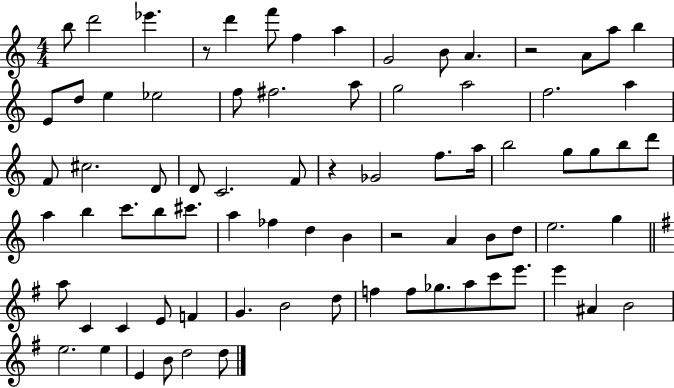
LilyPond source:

{
  \clef treble
  \numericTimeSignature
  \time 4/4
  \key c \major
  b''8 d'''2 ees'''4. | r8 d'''4 f'''8 f''4 a''4 | g'2 b'8 a'4. | r2 a'8 a''8 b''4 | \break e'8 d''8 e''4 ees''2 | f''8 fis''2. a''8 | g''2 a''2 | f''2. a''4 | \break f'8 cis''2. d'8 | d'8 c'2. f'8 | r4 ges'2 f''8. a''16 | b''2 g''8 g''8 b''8 d'''8 | \break a''4 b''4 c'''8. b''8 cis'''8. | a''4 fes''4 d''4 b'4 | r2 a'4 b'8 d''8 | e''2. g''4 | \break \bar "||" \break \key g \major a''8 c'4 c'4 e'8 f'4 | g'4. b'2 d''8 | f''4 f''8 ges''8. a''8 c'''8 e'''8. | e'''4 ais'4 b'2 | \break e''2. e''4 | e'4 b'8 d''2 d''8 | \bar "|."
}